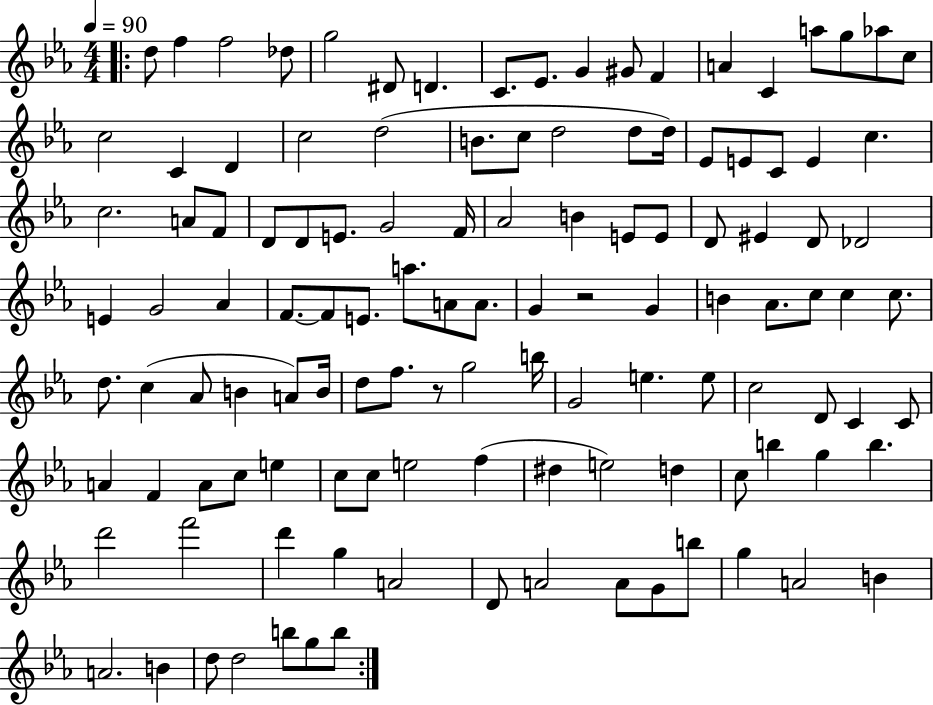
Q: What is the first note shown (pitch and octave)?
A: D5